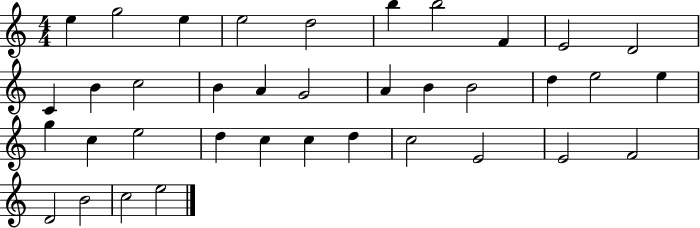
X:1
T:
M:4/4
L:1/8
K:C
e2 g4 e2 | e4 d4 | b2 b4 F2 | E4 D4 |
C2 B2 c4 | B2 A2 G4 | A2 B2 B4 | d2 e4 e2 |
g2 c2 e4 | d2 c2 c2 d2 | c4 E4 | E4 F4 |
D4 B4 | c4 e4 |]